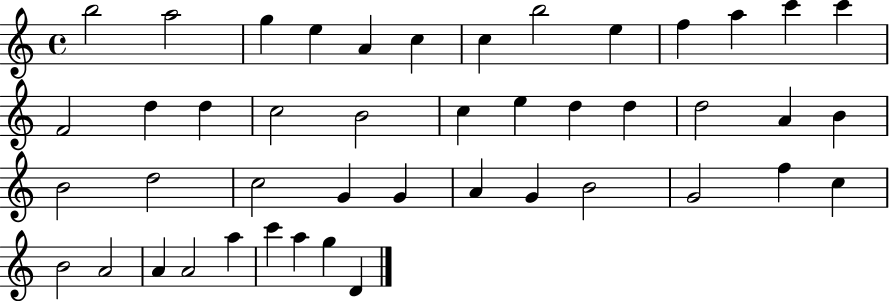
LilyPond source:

{
  \clef treble
  \time 4/4
  \defaultTimeSignature
  \key c \major
  b''2 a''2 | g''4 e''4 a'4 c''4 | c''4 b''2 e''4 | f''4 a''4 c'''4 c'''4 | \break f'2 d''4 d''4 | c''2 b'2 | c''4 e''4 d''4 d''4 | d''2 a'4 b'4 | \break b'2 d''2 | c''2 g'4 g'4 | a'4 g'4 b'2 | g'2 f''4 c''4 | \break b'2 a'2 | a'4 a'2 a''4 | c'''4 a''4 g''4 d'4 | \bar "|."
}